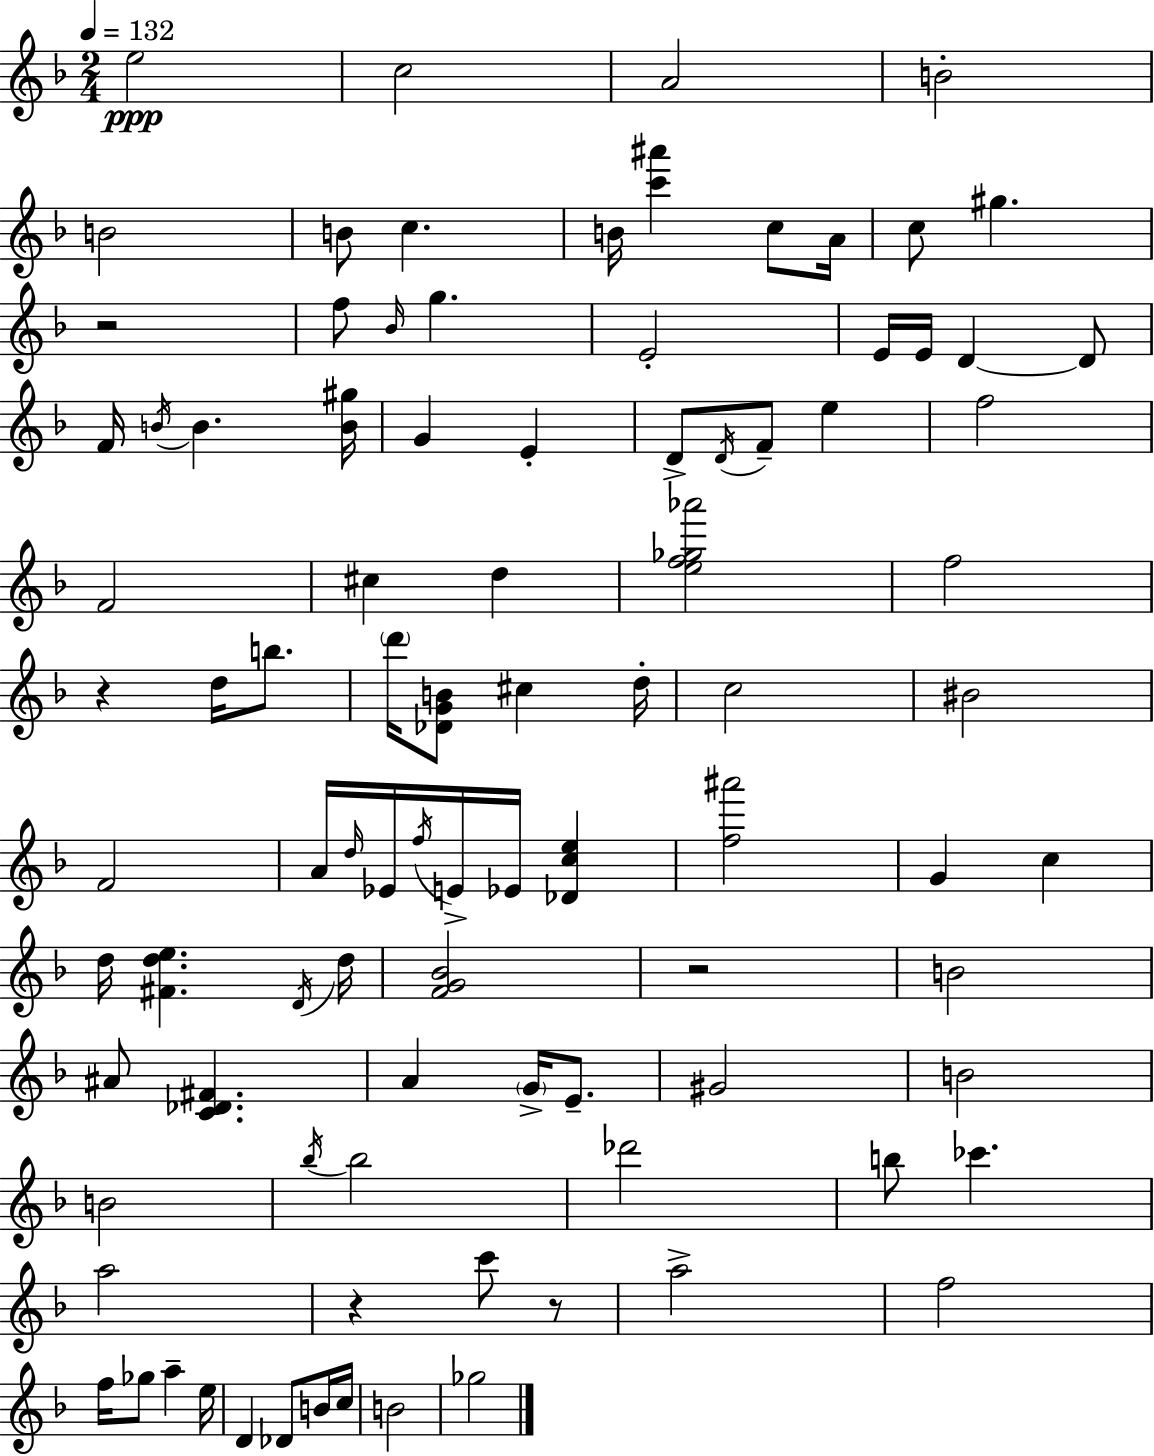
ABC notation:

X:1
T:
M:2/4
L:1/8
Q:1/4=132
K:Dm
!ppp!e4 | c4 | A4 | .=B4 |
=B4 | =B c3 | =B/2 [c'^a']2 c =A/2 | c ^g3 |
z4 | f {B/2} g3 | .E4 | E/2 E/2 D2- D |
F/2 {/=B/2} =B3 [=B^g]/2 | G2 .E2 | !accent!D {/D/2} !tenuto!F e2 | f4 |
F4 | ^c2 d2 | [ef_g_a']4 | f4 |
z2 d/2 =b3/2 | d'/2 [_DG=B] ^c2 .=d/2 | c4 | ^B4 |
F4 | A/2 {d/2} _E/2 {/f/2} !accent!=E/2 _E/2 [_Dc=e]2 | [f^a']4 | G2 c2 |
d/2 [^Fde]3 {/D/2} d/2 | [FGB]4 | z4 | =B4 |
^A [C_D^F]3 | A2 !accent!G/2 !tenuto!E3/2 | ^G4 | =B4 |
=B4 | {/b/2} b4 | _d'4 | =b _c'3 |
a4 | z2 c' z | !accent!a4 | f4 |
f/2 _g !tenuto!a2 e/2 | D2 _D =B/2 c/2 | =B4 | _g4 |]